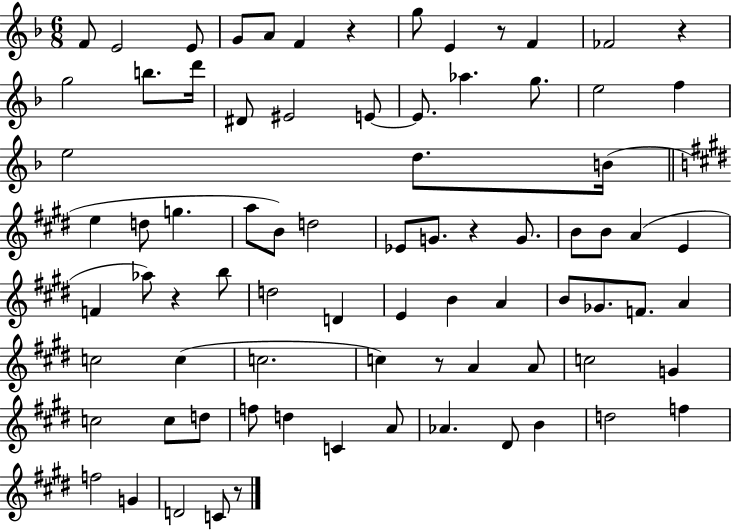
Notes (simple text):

F4/e E4/h E4/e G4/e A4/e F4/q R/q G5/e E4/q R/e F4/q Fb4/h R/q G5/h B5/e. D6/s D#4/e E#4/h E4/e E4/e. Ab5/q. G5/e. E5/h F5/q E5/h D5/e. B4/s E5/q D5/e G5/q. A5/e B4/e D5/h Eb4/e G4/e. R/q G4/e. B4/e B4/e A4/q E4/q F4/q Ab5/e R/q B5/e D5/h D4/q E4/q B4/q A4/q B4/e Gb4/e. F4/e. A4/q C5/h C5/q C5/h. C5/q R/e A4/q A4/e C5/h G4/q C5/h C5/e D5/e F5/e D5/q C4/q A4/e Ab4/q. D#4/e B4/q D5/h F5/q F5/h G4/q D4/h C4/e R/e